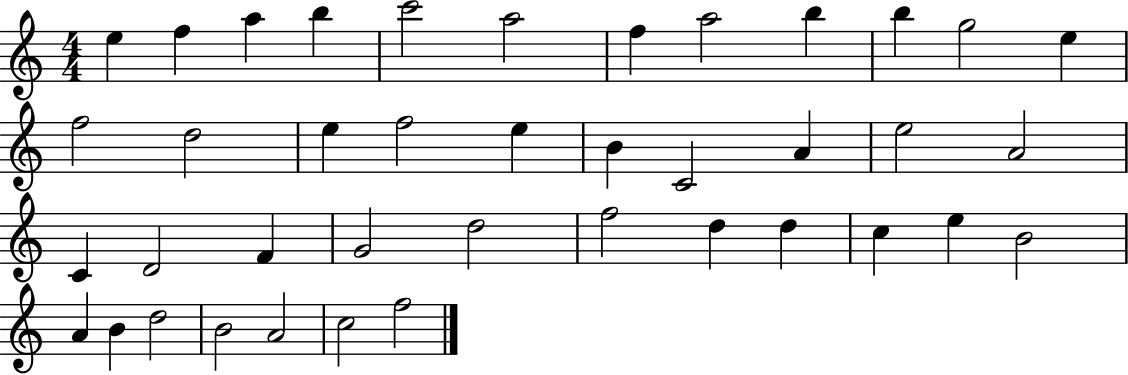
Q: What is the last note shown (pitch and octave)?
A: F5